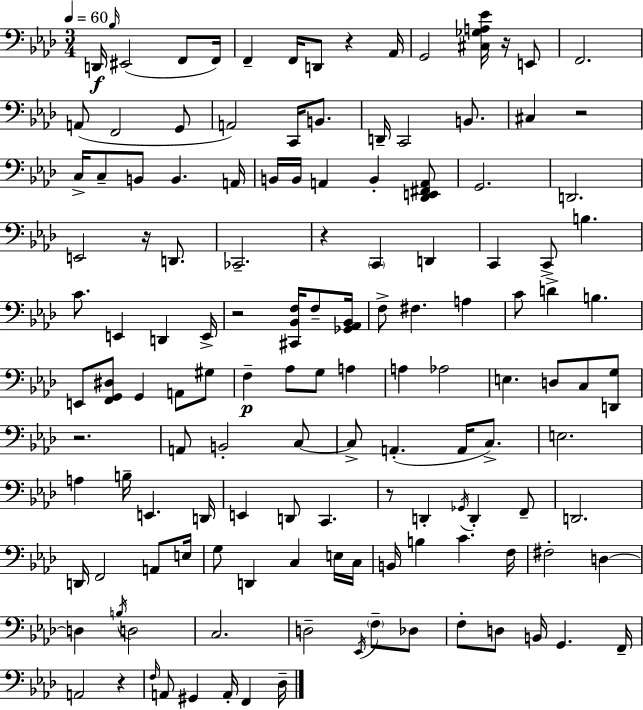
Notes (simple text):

D2/s {Bb3/s} E#2/h F2/e F2/s F2/q F2/s D2/e R/q Ab2/s G2/h [C#3,Gb3,A3,Eb4]/s R/s E2/e F2/h. A2/e F2/h G2/e A2/h C2/s B2/e. D2/s C2/h B2/e. C#3/q R/h C3/s C3/e B2/e B2/q. A2/s B2/s B2/s A2/q B2/q [Db2,E2,F#2,A2]/e G2/h. D2/h. E2/h R/s D2/e. Cb2/h. R/q C2/q D2/q C2/q C2/e B3/q. C4/e. E2/q D2/q E2/s R/h [C#2,Bb2,F3]/s F3/e [Gb2,Ab2,Bb2]/s F3/e F#3/q. A3/q C4/e D4/q B3/q. E2/e [F2,G2,D#3]/e G2/q A2/e G#3/e F3/q Ab3/e G3/e A3/q A3/q Ab3/h E3/q. D3/e C3/e [D2,G3]/e R/h. A2/e B2/h C3/e C3/e A2/q. A2/s C3/e. E3/h. A3/q B3/s E2/q. D2/s E2/q D2/e C2/q. R/e D2/q {Gb2/s} D2/q F2/e D2/h. D2/s F2/h A2/e E3/s G3/e D2/q C3/q E3/s C3/s B2/s B3/q C4/q. F3/s F#3/h D3/q D3/q {B3/s} D3/h C3/h. D3/h {Eb2/s} F3/e Db3/e F3/e D3/e B2/s G2/q. F2/s A2/h R/q {F3/s} A2/e G#2/q A2/s F2/q Db3/s